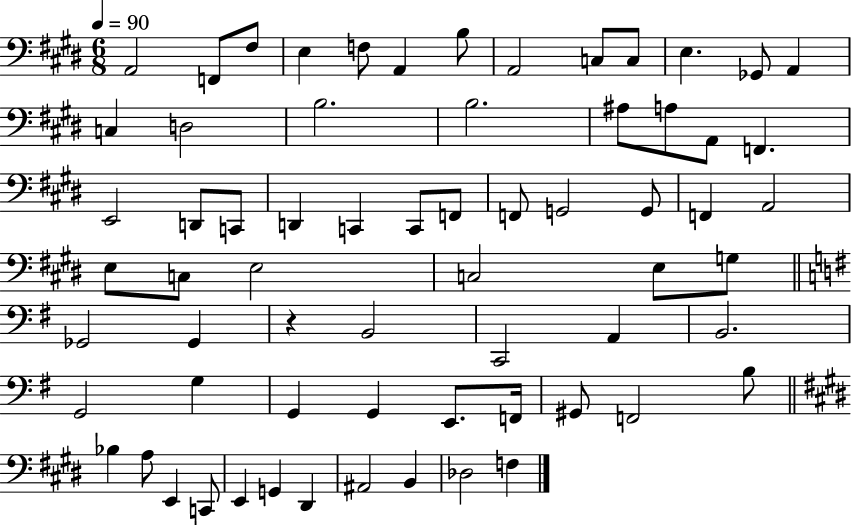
A2/h F2/e F#3/e E3/q F3/e A2/q B3/e A2/h C3/e C3/e E3/q. Gb2/e A2/q C3/q D3/h B3/h. B3/h. A#3/e A3/e A2/e F2/q. E2/h D2/e C2/e D2/q C2/q C2/e F2/e F2/e G2/h G2/e F2/q A2/h E3/e C3/e E3/h C3/h E3/e G3/e Gb2/h Gb2/q R/q B2/h C2/h A2/q B2/h. G2/h G3/q G2/q G2/q E2/e. F2/s G#2/e F2/h B3/e Bb3/q A3/e E2/q C2/e E2/q G2/q D#2/q A#2/h B2/q Db3/h F3/q